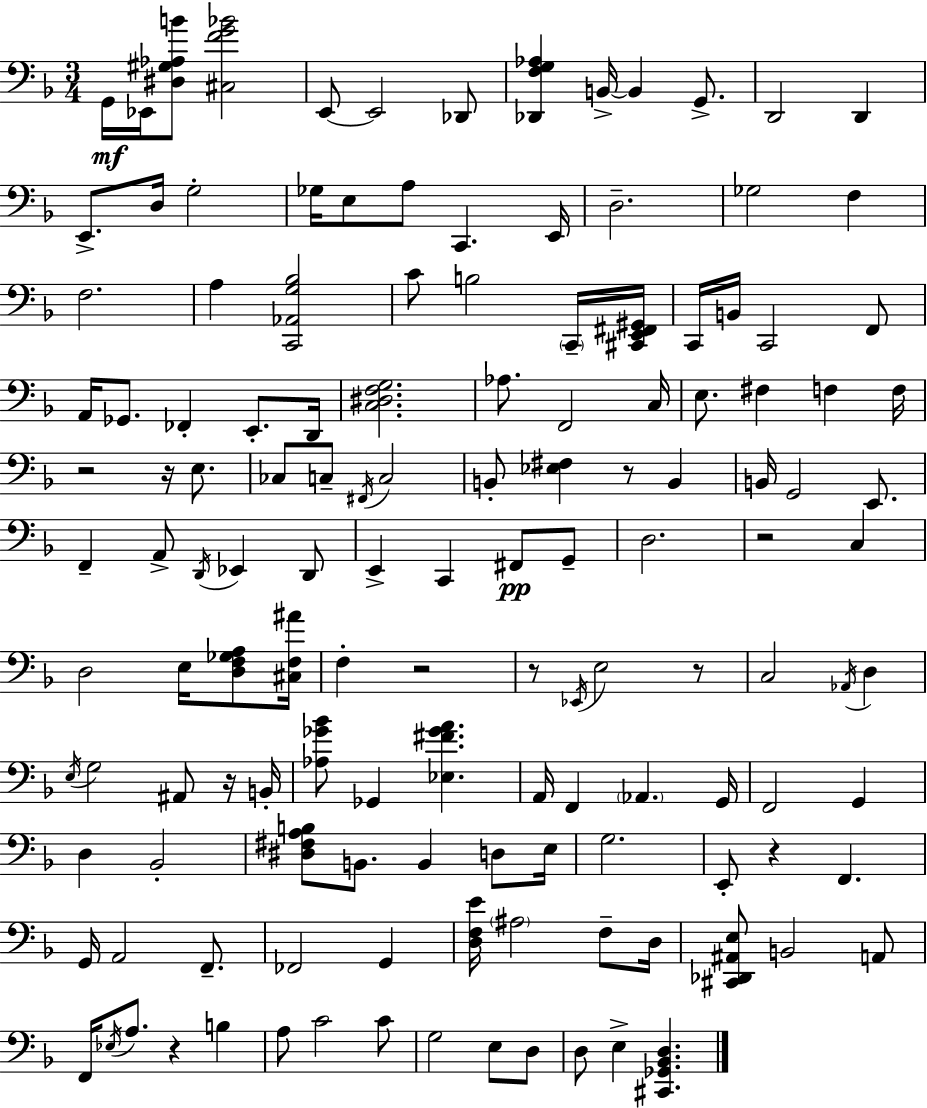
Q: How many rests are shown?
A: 10